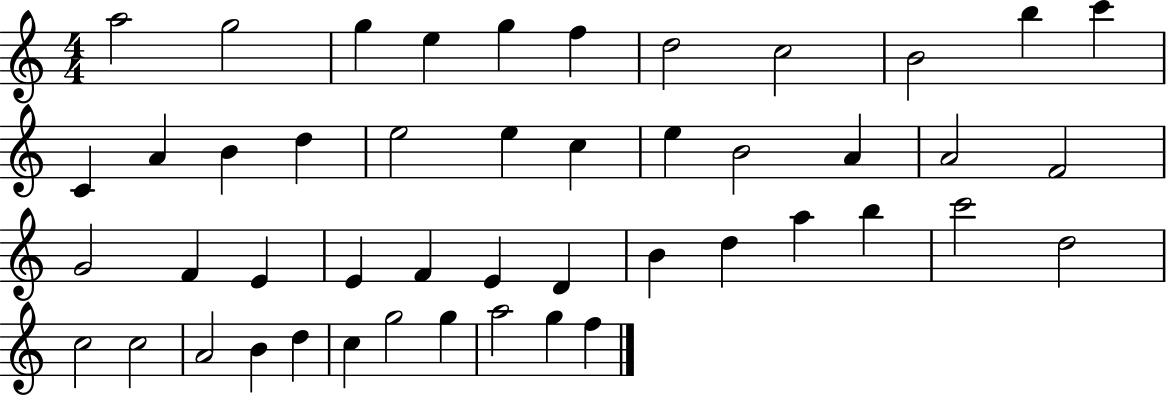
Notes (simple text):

A5/h G5/h G5/q E5/q G5/q F5/q D5/h C5/h B4/h B5/q C6/q C4/q A4/q B4/q D5/q E5/h E5/q C5/q E5/q B4/h A4/q A4/h F4/h G4/h F4/q E4/q E4/q F4/q E4/q D4/q B4/q D5/q A5/q B5/q C6/h D5/h C5/h C5/h A4/h B4/q D5/q C5/q G5/h G5/q A5/h G5/q F5/q